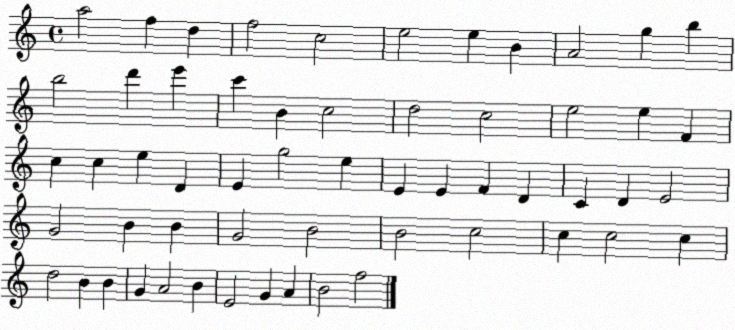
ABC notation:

X:1
T:
M:C
L:1/8
K:C
a4 f2 d2 | f4 c4 | e4 e2 B2 | A4 g2 b2 |
b4 d'2 e'2 | c'2 B2 c4 | d4 c4 | e4 e2 F2 |
c2 c2 e2 D2 | E2 g4 e2 | E2 E2 F2 D2 | C2 D2 E4 |
G4 B2 B2 | G4 B4 | B4 c4 | c2 c4 c2 |
d4 B2 B2 | G2 A4 B2 | E4 G2 A2 | B4 f4 |]